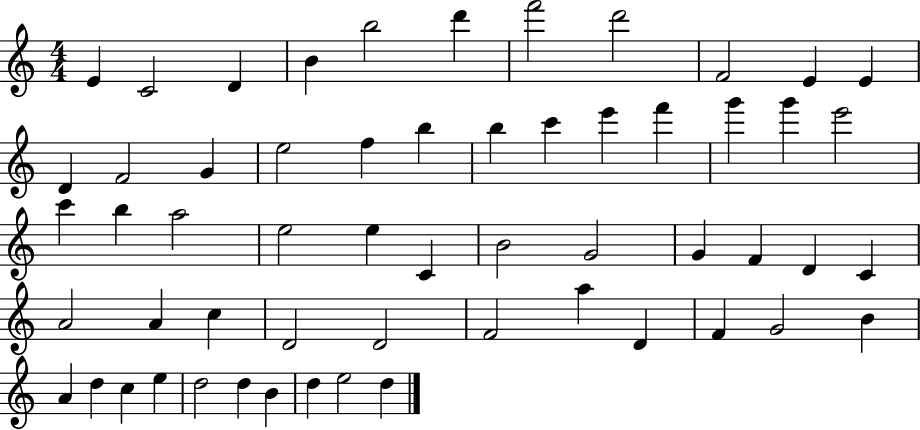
E4/q C4/h D4/q B4/q B5/h D6/q F6/h D6/h F4/h E4/q E4/q D4/q F4/h G4/q E5/h F5/q B5/q B5/q C6/q E6/q F6/q G6/q G6/q E6/h C6/q B5/q A5/h E5/h E5/q C4/q B4/h G4/h G4/q F4/q D4/q C4/q A4/h A4/q C5/q D4/h D4/h F4/h A5/q D4/q F4/q G4/h B4/q A4/q D5/q C5/q E5/q D5/h D5/q B4/q D5/q E5/h D5/q